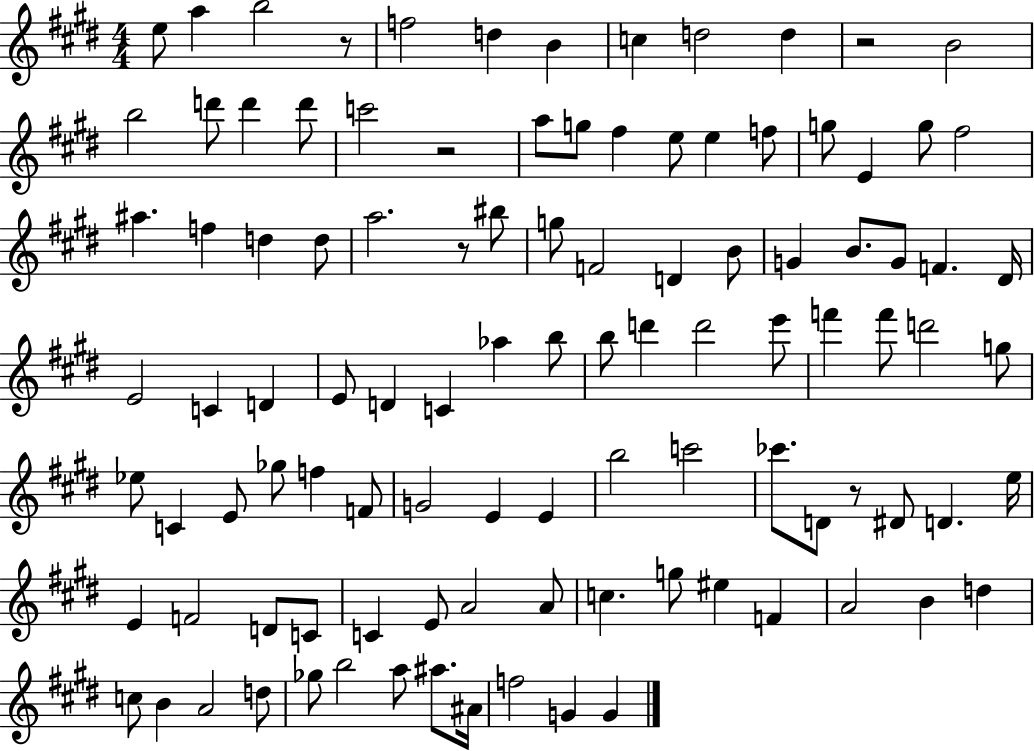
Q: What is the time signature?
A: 4/4